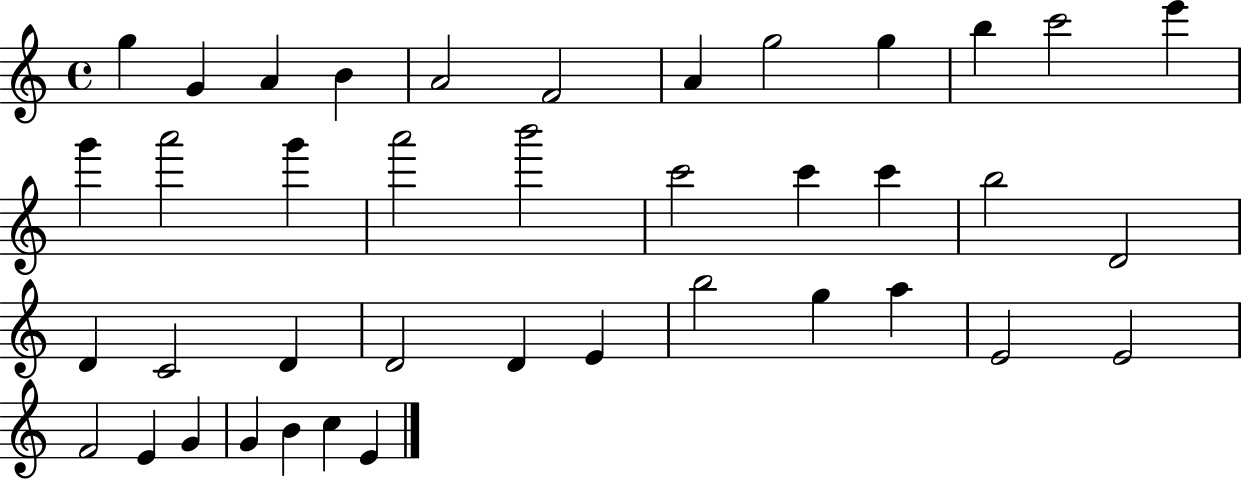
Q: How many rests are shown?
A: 0